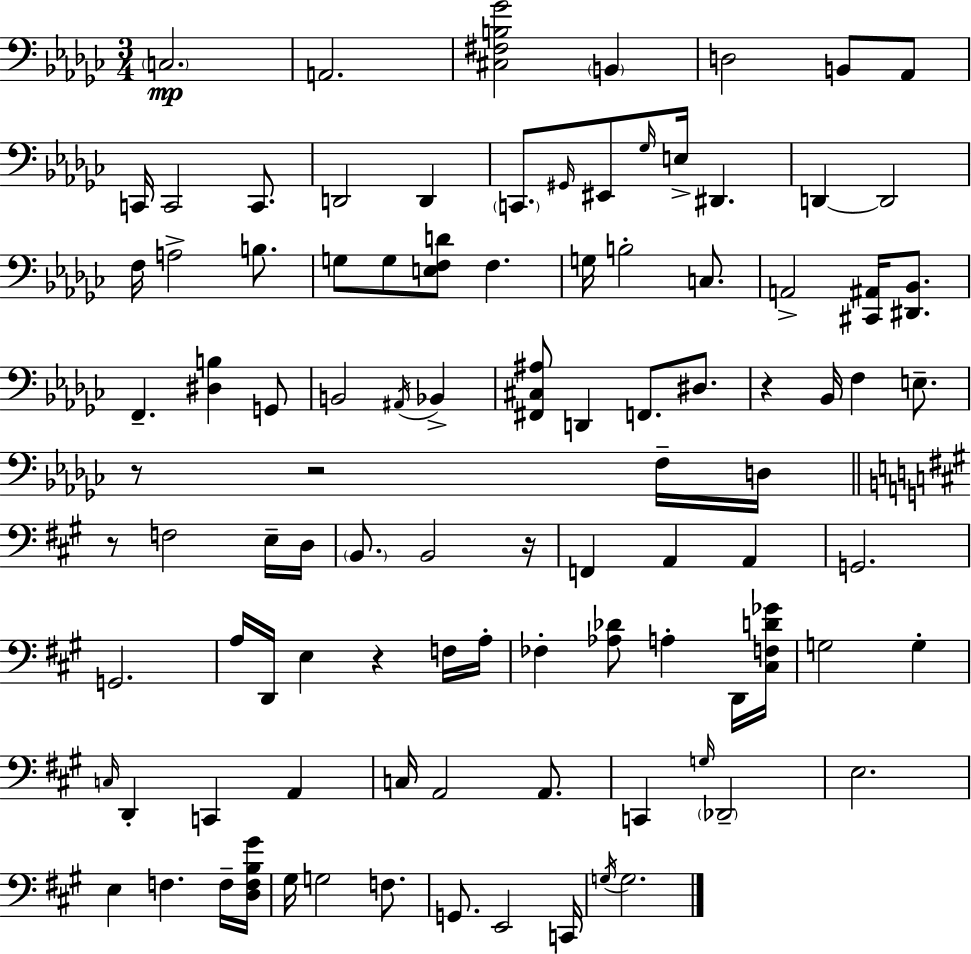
X:1
T:
M:3/4
L:1/8
K:Ebm clef=bass
!mp!=C,6 | =A,,6 | [^C,^F,=B,G]4 =B,,2 | =D,4 =B,, A,, |
=C,,/2 =C,,4 =C,,3/2 | =D,,4 =D,,2 | =C,,3/2 {^G,,/2} ^E,, {_G,/2} !accent!=E,/2 ^D,,3 | =D,,2- =D,,4 |
F,/2 !accent!=A,4 =B,3/2 | =G, =G, [=E,F,=D] F,3 | =G,/2 .=B,4 =C,3/2 | !accent!=A,,4 [^C,,^A,,]/2 [^D,,B,,]3/2 |
!tenuto!F,,3 [^D,=B,]2 =G,, | =B,,4 {/^A,,/2} !accent!_B,,2 | [^F,,^C,^A,] =D,,2 =F,,3/2 ^D,3/2 | z2 B,,/2 F,2 !tenuto!=E,3/2 |
z z4 !tenuto!F,/2 =D,/2 ||
K:A clef=bass
z =F,4 !tenuto!E,/2 D,/2 | B,,3/2 B,,4 z/2 | =F,,2 A,,2 A,,2 | =G,,6 |
=G,,6 | A,/2 D,,/2 E,2 z2 =F,/2 .A,/2 | ._F,2 [_A,_D] .=A,2 =D,,/2 [C,=F,=D_G]/2 | =G,4 .=G,2 |
{=C,/2} .D,,2 =C,,2 A,,2 | =C,/2 A,,4 A,,3/2 | =C,,2 {=G,/2} !tenuto!_D,,4 | E,6 |
E,2 =F,3 !tenuto!=F,/2 [D,=F,B,G]/2 | G,/2 =G,4 =F,3/2 | =G,,3/2 E,,4 =C,,/2 | {/=G,/2} =G,6 |]